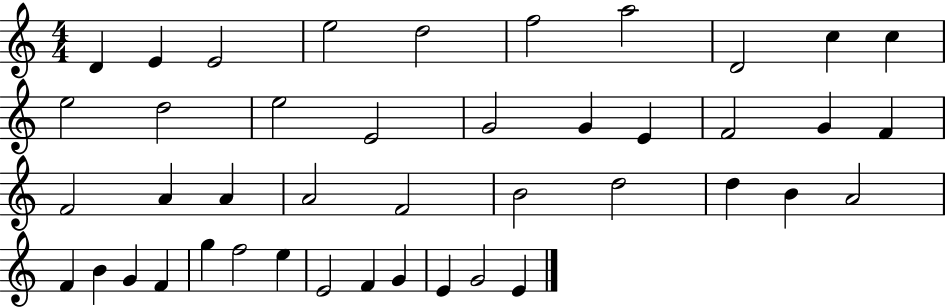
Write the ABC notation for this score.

X:1
T:
M:4/4
L:1/8
K:C
D2 E2 E4 | e4 d4 | f4 a4 | D4 c2 c2 |
e4 d4 | e4 E4 | G4 G2 E2 | F4 G2 F2 |
F4 A2 A2 | A4 F4 | B4 d4 | d2 B2 A4 |
F2 B2 G2 F2 | g2 f4 e2 | E4 F2 G2 | E2 G4 E2 |]